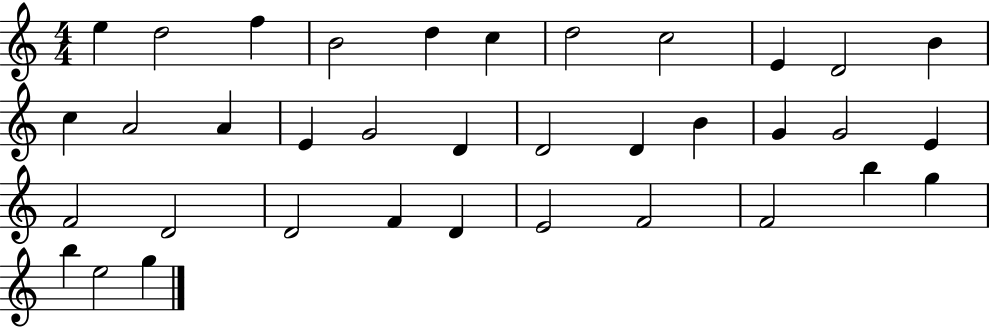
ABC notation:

X:1
T:
M:4/4
L:1/8
K:C
e2 d4 f2 | B4 d2 c2 | d4 c4 | E2 D4 B2 |
c2 A4 A2 | E2 G4 D2 | D4 D2 B2 | G2 G4 E2 |
F4 D4 | D4 F2 D2 | E4 F4 | F4 b2 g2 |
b2 e4 g2 |]